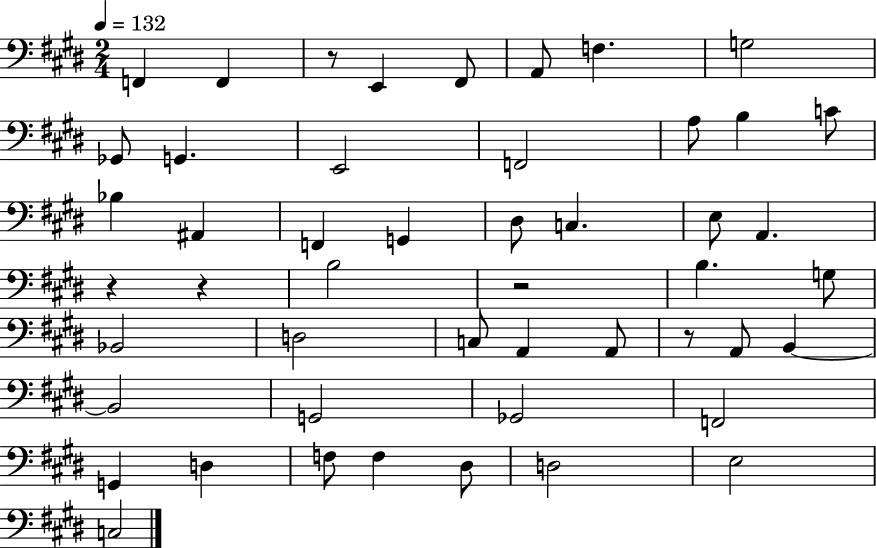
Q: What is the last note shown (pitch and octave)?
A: C3